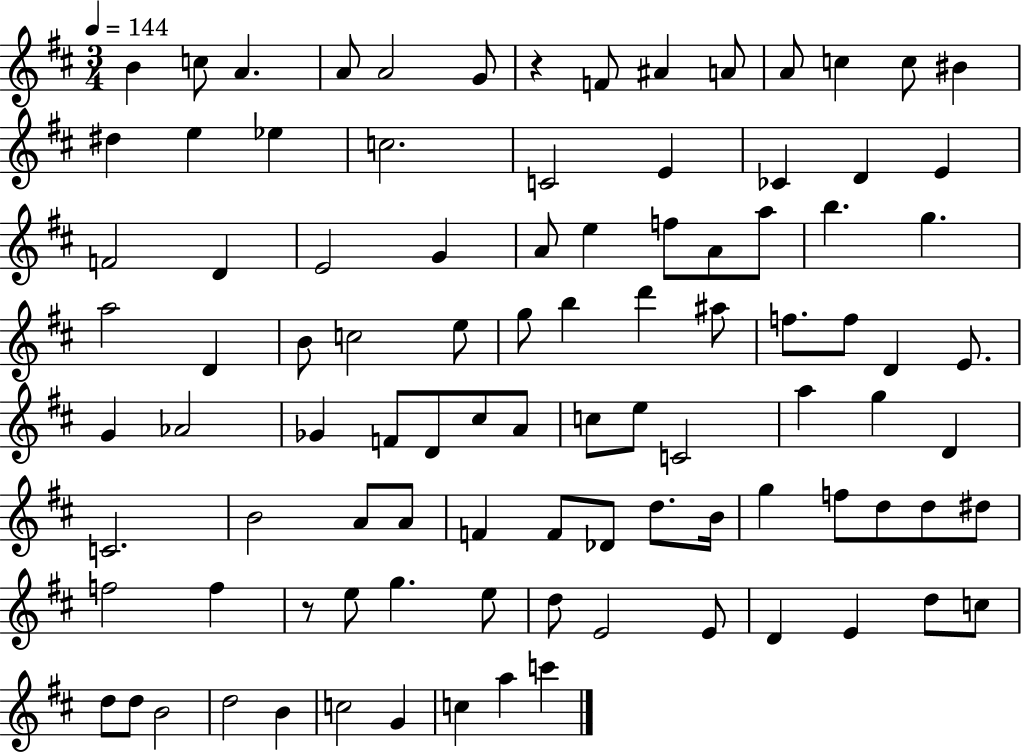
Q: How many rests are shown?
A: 2